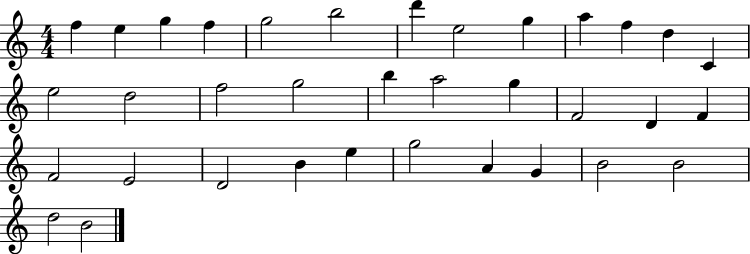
F5/q E5/q G5/q F5/q G5/h B5/h D6/q E5/h G5/q A5/q F5/q D5/q C4/q E5/h D5/h F5/h G5/h B5/q A5/h G5/q F4/h D4/q F4/q F4/h E4/h D4/h B4/q E5/q G5/h A4/q G4/q B4/h B4/h D5/h B4/h